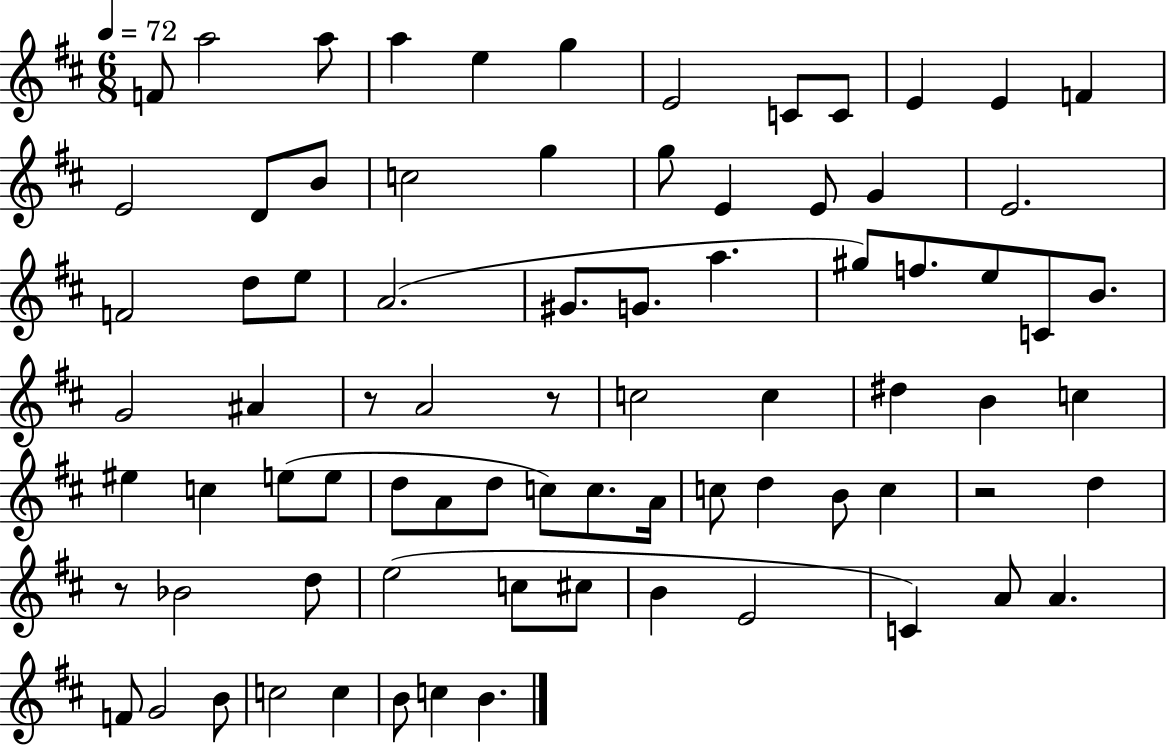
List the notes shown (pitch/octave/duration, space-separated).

F4/e A5/h A5/e A5/q E5/q G5/q E4/h C4/e C4/e E4/q E4/q F4/q E4/h D4/e B4/e C5/h G5/q G5/e E4/q E4/e G4/q E4/h. F4/h D5/e E5/e A4/h. G#4/e. G4/e. A5/q. G#5/e F5/e. E5/e C4/e B4/e. G4/h A#4/q R/e A4/h R/e C5/h C5/q D#5/q B4/q C5/q E#5/q C5/q E5/e E5/e D5/e A4/e D5/e C5/e C5/e. A4/s C5/e D5/q B4/e C5/q R/h D5/q R/e Bb4/h D5/e E5/h C5/e C#5/e B4/q E4/h C4/q A4/e A4/q. F4/e G4/h B4/e C5/h C5/q B4/e C5/q B4/q.